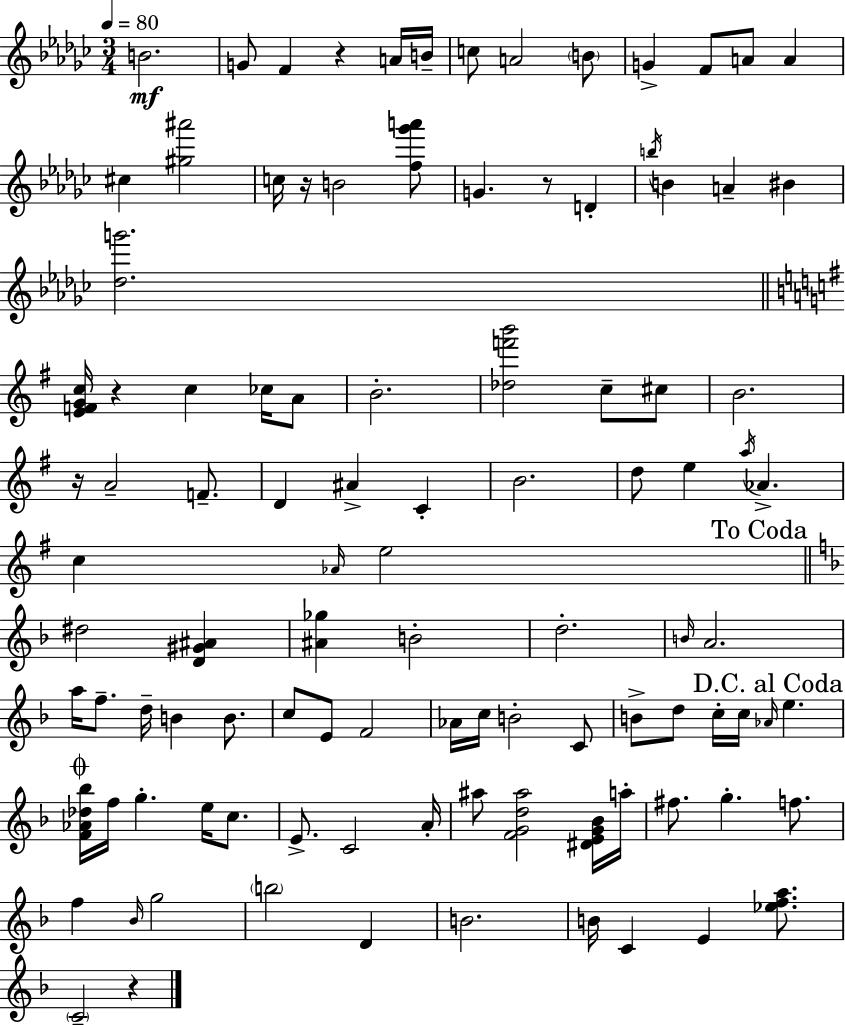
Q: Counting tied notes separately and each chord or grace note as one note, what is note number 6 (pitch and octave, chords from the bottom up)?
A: C5